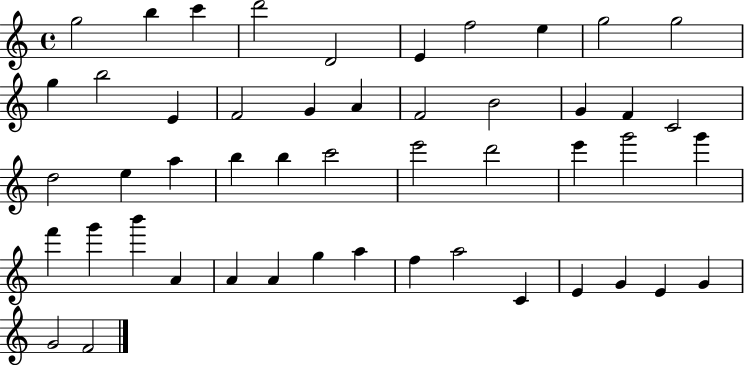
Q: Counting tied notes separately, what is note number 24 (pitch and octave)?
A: A5